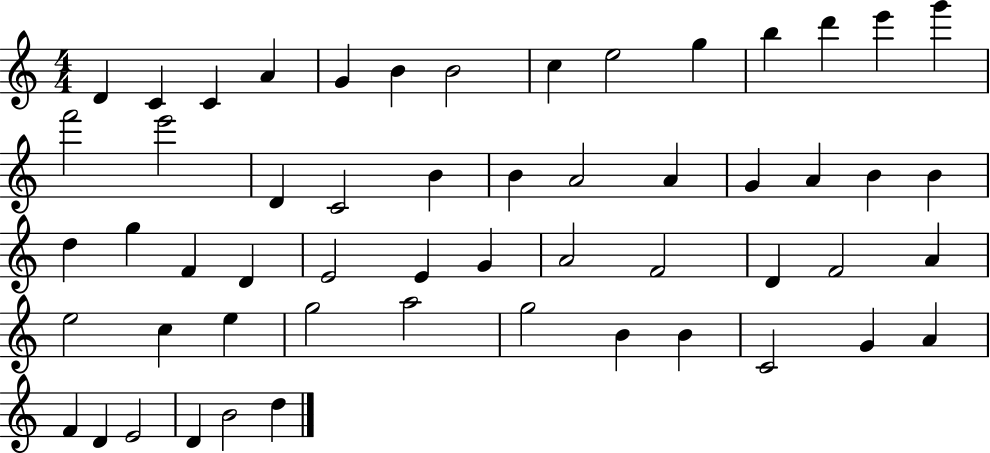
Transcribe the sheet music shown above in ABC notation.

X:1
T:
M:4/4
L:1/8
K:C
D2 C2 C2 A2 | G2 B2 B4 | c2 e4 g2 | b2 d'2 e'2 g'2 |
f'4 e'4 | D2 C4 B2 | B2 A4 A2 | G2 A2 B2 B2 |
d2 g2 F2 D2 | E4 E2 G2 | A4 F4 | D2 F4 A2 |
e4 c2 e2 | g4 a4 | g4 B2 B2 | C4 G2 A2 |
F2 D2 E4 | D2 B4 d2 |]